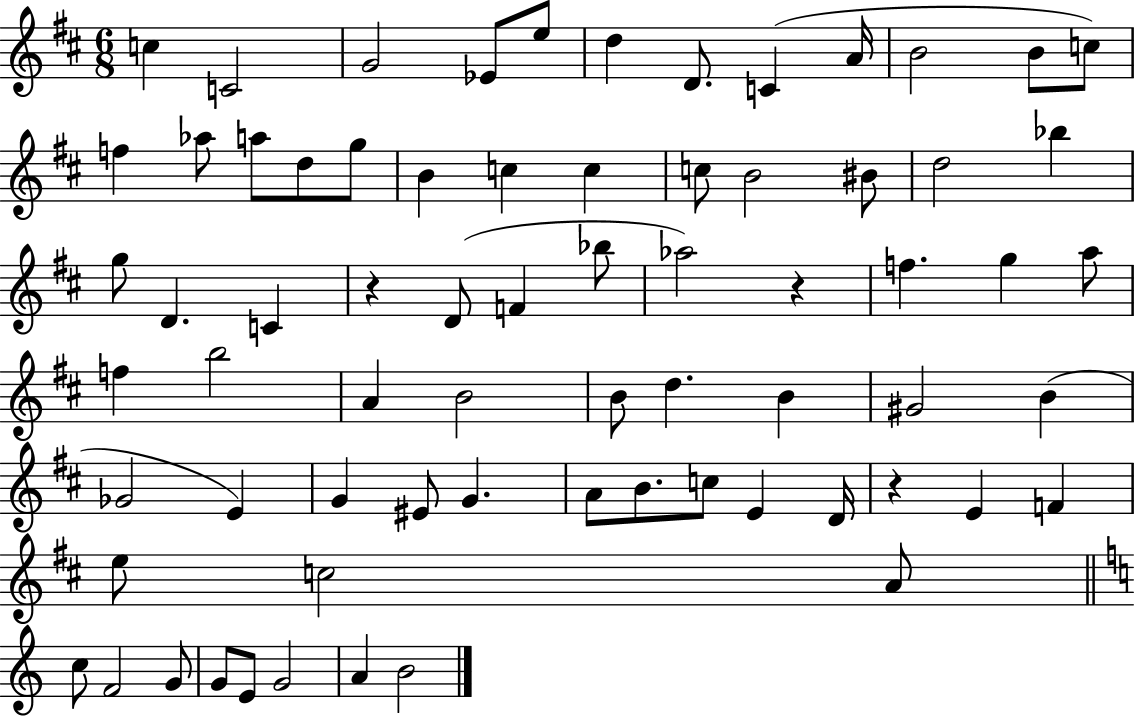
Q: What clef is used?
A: treble